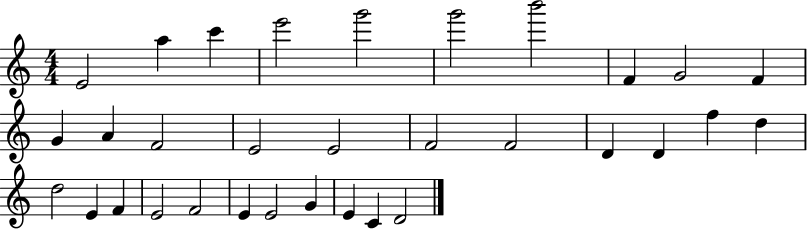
X:1
T:
M:4/4
L:1/8
K:C
E4 a2 c'2 | e'4 g'4 | g'4 b'4 | F2 G4 F2 |
G2 A2 F4 | E4 E4 | F4 F4 | D2 D2 f2 d2 |
d4 E2 F2 | E4 F4 | E2 E4 G2 | E2 C2 D4 |]